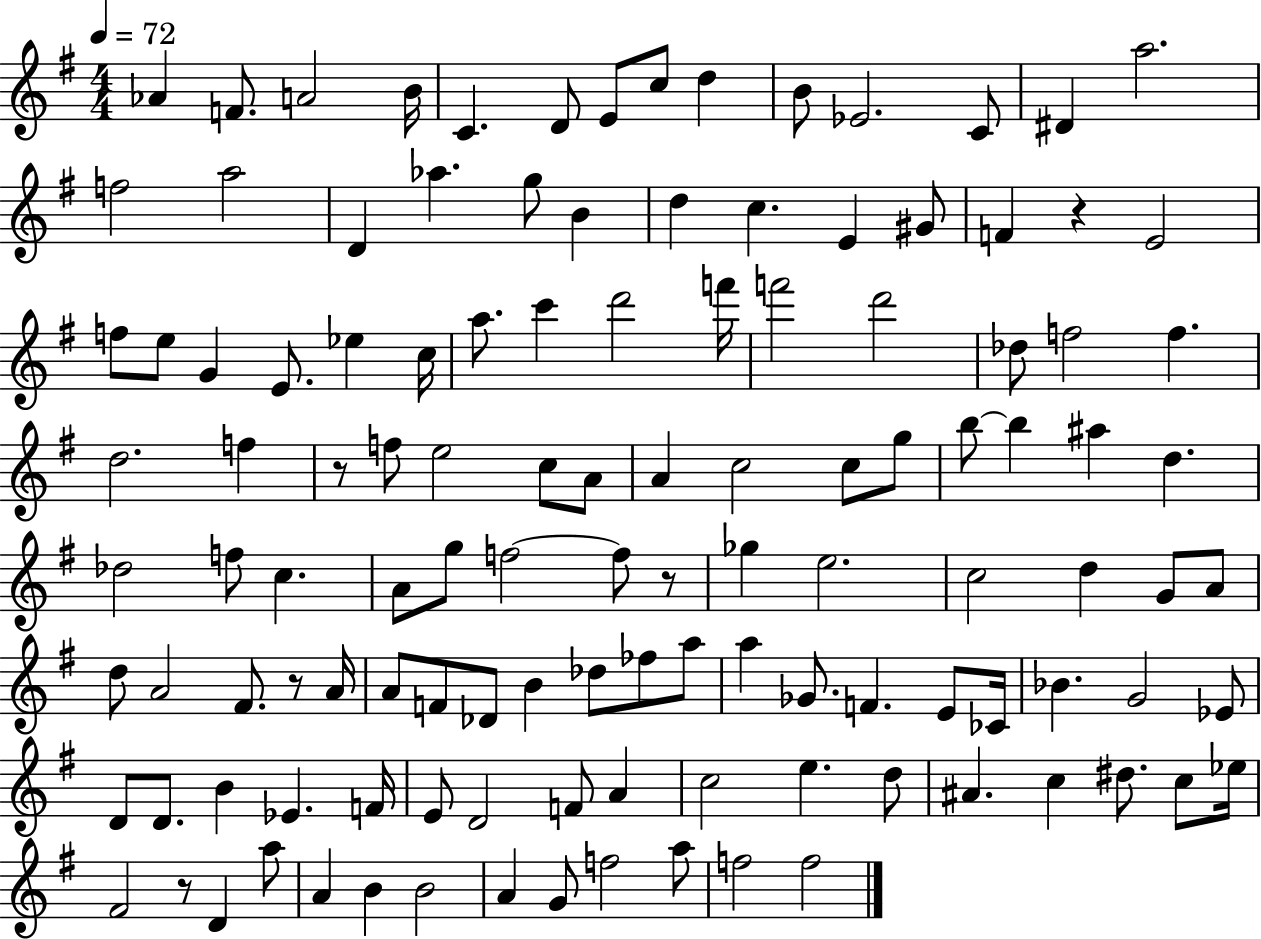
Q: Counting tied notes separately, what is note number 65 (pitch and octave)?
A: C5